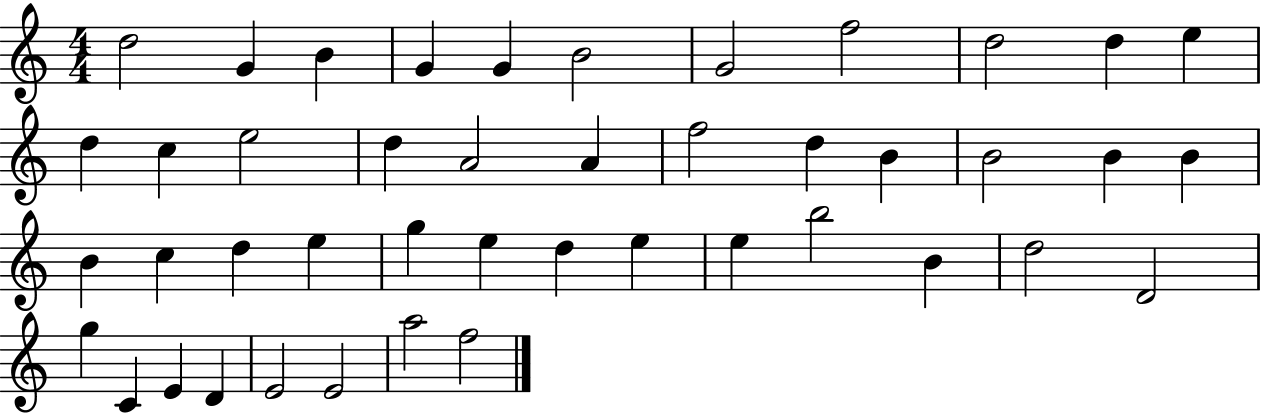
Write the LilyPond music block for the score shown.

{
  \clef treble
  \numericTimeSignature
  \time 4/4
  \key c \major
  d''2 g'4 b'4 | g'4 g'4 b'2 | g'2 f''2 | d''2 d''4 e''4 | \break d''4 c''4 e''2 | d''4 a'2 a'4 | f''2 d''4 b'4 | b'2 b'4 b'4 | \break b'4 c''4 d''4 e''4 | g''4 e''4 d''4 e''4 | e''4 b''2 b'4 | d''2 d'2 | \break g''4 c'4 e'4 d'4 | e'2 e'2 | a''2 f''2 | \bar "|."
}